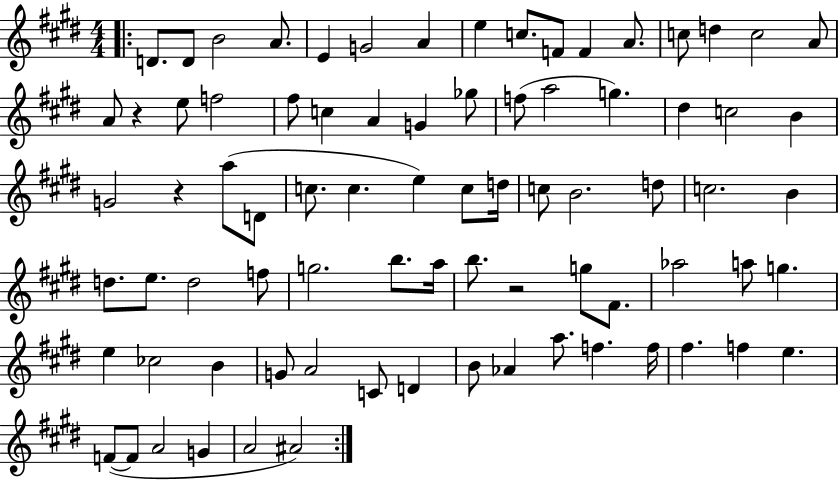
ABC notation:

X:1
T:
M:4/4
L:1/8
K:E
|: =D3/2 =D B4 A3/2 | E2 =G4 A2 | e2 =c3/2 =F =F2 A3/2 | =c =d2 =c4 A |
A z2 e =f4 | f =c2 A2 =G2 _g | (=f a4 =g3) | d2 =c4 B2 |
=G4 z2 (a =D | =c3/2 =c3 e2) =c =d/2 | =c B6 =d | =c6 B2 |
=d3/2 e3/2 =d4 =f | =g6 b3/2 a/2 | b3/2 z4 =g F3/2 | _a4 =a =g3 |
e2 _c4 B2 | =G A4 =C =D2 | B _A2 =a3/2 =f3 =f/2 | f3 =f2 e3 |
(=F- =F A4 =G2 | A4 ^A4) :|